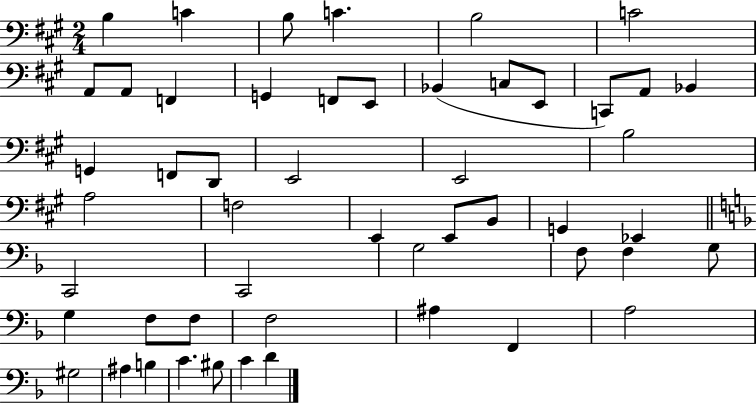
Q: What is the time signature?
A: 2/4